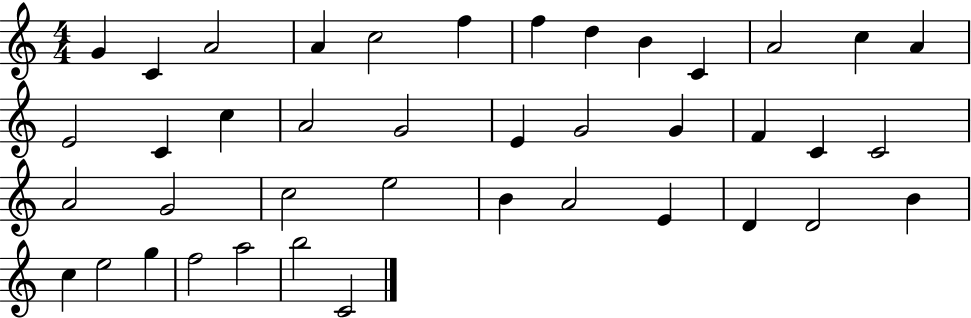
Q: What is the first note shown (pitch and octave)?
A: G4